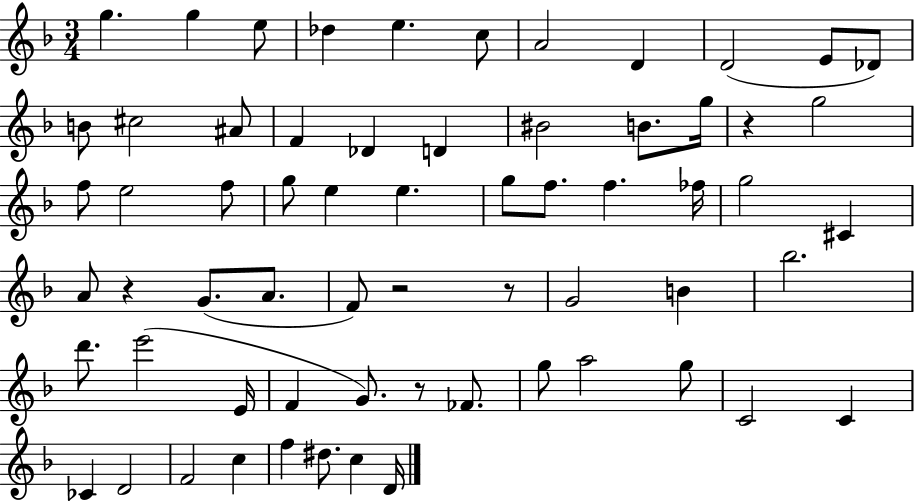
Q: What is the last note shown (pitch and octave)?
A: D4